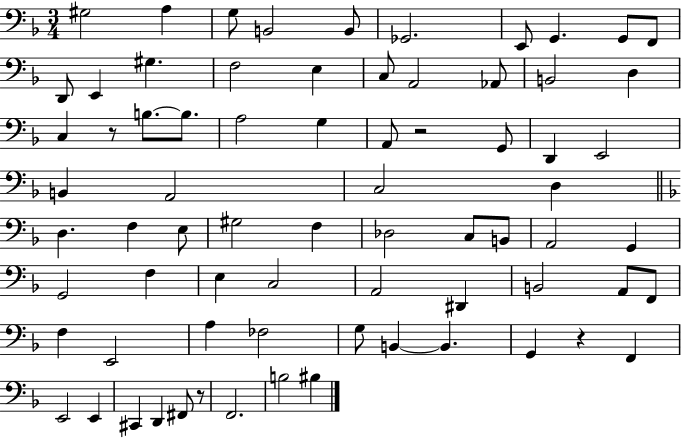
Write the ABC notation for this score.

X:1
T:
M:3/4
L:1/8
K:F clef=bass
^G,4 A,2 | G, =B,,4 =B,, | _G,,6 | E,, G,,3 G,, F,, |
D,, E,,2 ^G,3 | F,4 E,2 | C, A,,4 _A,, | =B,,4 D,2 |
C,2 z =B,3/2- =B,3/2 | A,4 G,2 | A,, z4 G,, | D,,2 E,,4 |
=B,,2 A,,4 | C,4 D,2 ||
K:F clef=bass
D,3 F,2 E, | ^G,4 F,2 | _D,4 C, =B,, | A,,4 G,,2 |
G,,4 F,2 | E,2 C,4 | A,,4 ^D,,2 | =B,,4 A,, F,, |
F,2 E,,4 | A,2 _F,4 | G, =B,,2- =B,,3 | G,,2 z2 F,,2 |
E,,4 E,,2 | ^C,,2 D,,2 ^F,, z | F,,6 | =B,4 ^B,2 |]